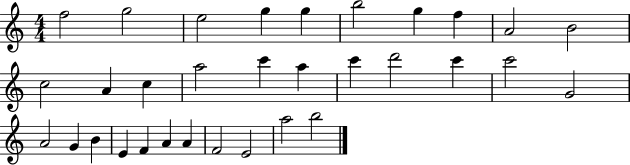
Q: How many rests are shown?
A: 0